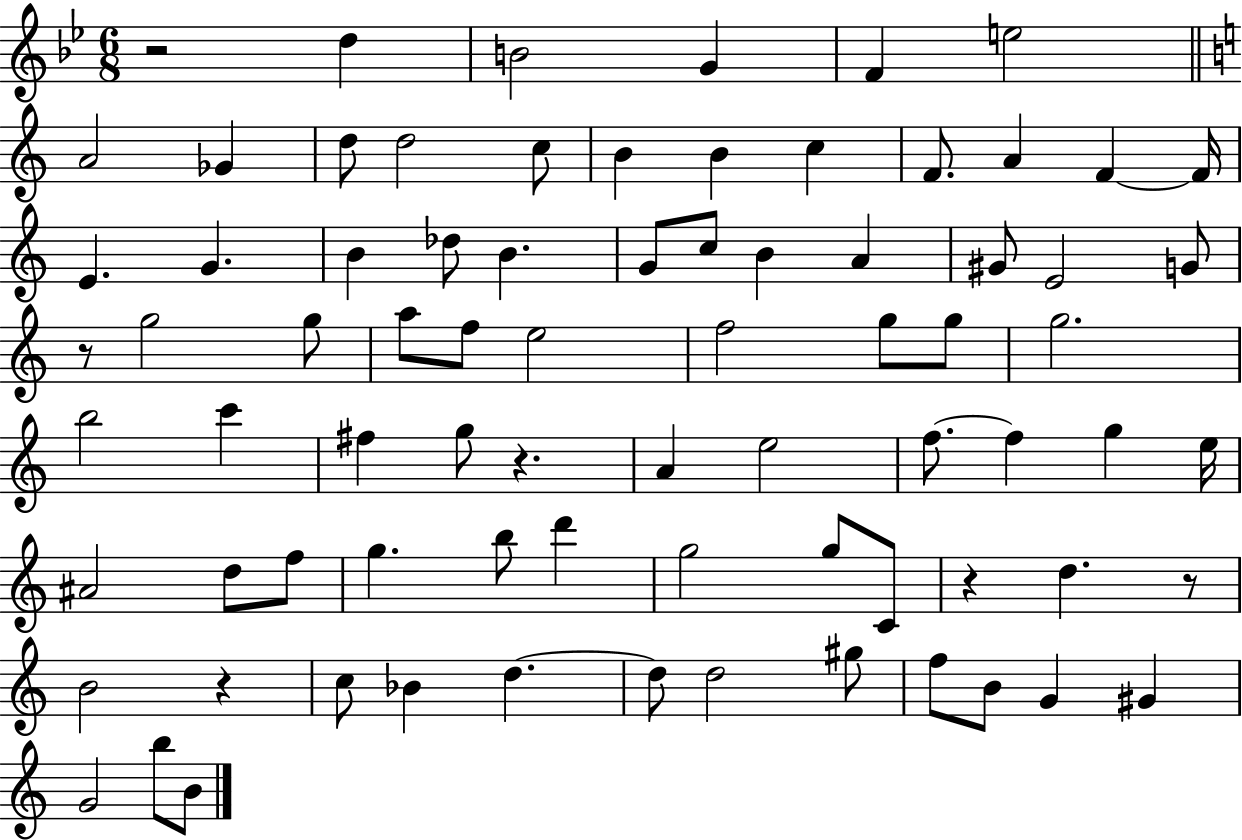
R/h D5/q B4/h G4/q F4/q E5/h A4/h Gb4/q D5/e D5/h C5/e B4/q B4/q C5/q F4/e. A4/q F4/q F4/s E4/q. G4/q. B4/q Db5/e B4/q. G4/e C5/e B4/q A4/q G#4/e E4/h G4/e R/e G5/h G5/e A5/e F5/e E5/h F5/h G5/e G5/e G5/h. B5/h C6/q F#5/q G5/e R/q. A4/q E5/h F5/e. F5/q G5/q E5/s A#4/h D5/e F5/e G5/q. B5/e D6/q G5/h G5/e C4/e R/q D5/q. R/e B4/h R/q C5/e Bb4/q D5/q. D5/e D5/h G#5/e F5/e B4/e G4/q G#4/q G4/h B5/e B4/e